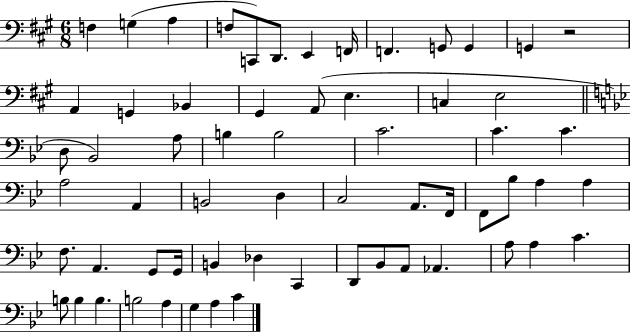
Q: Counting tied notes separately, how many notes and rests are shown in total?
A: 62